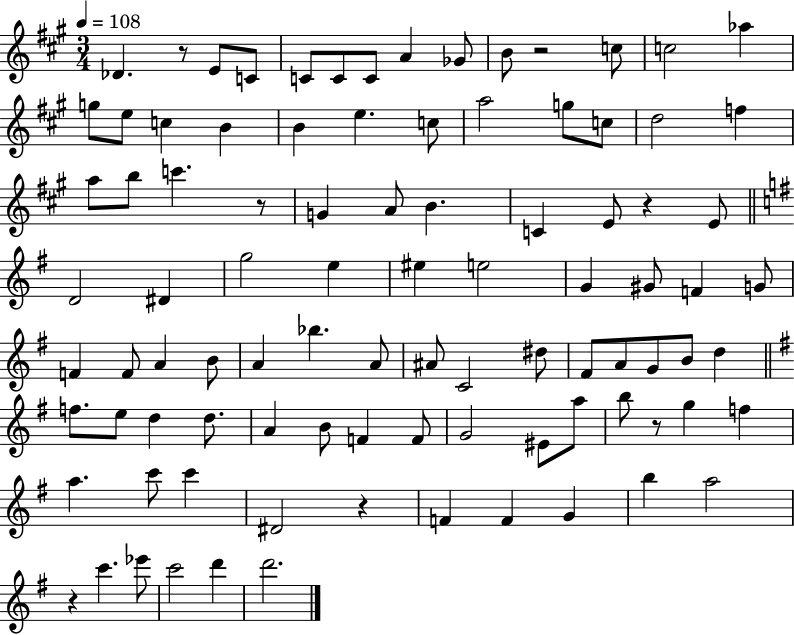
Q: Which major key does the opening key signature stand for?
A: A major